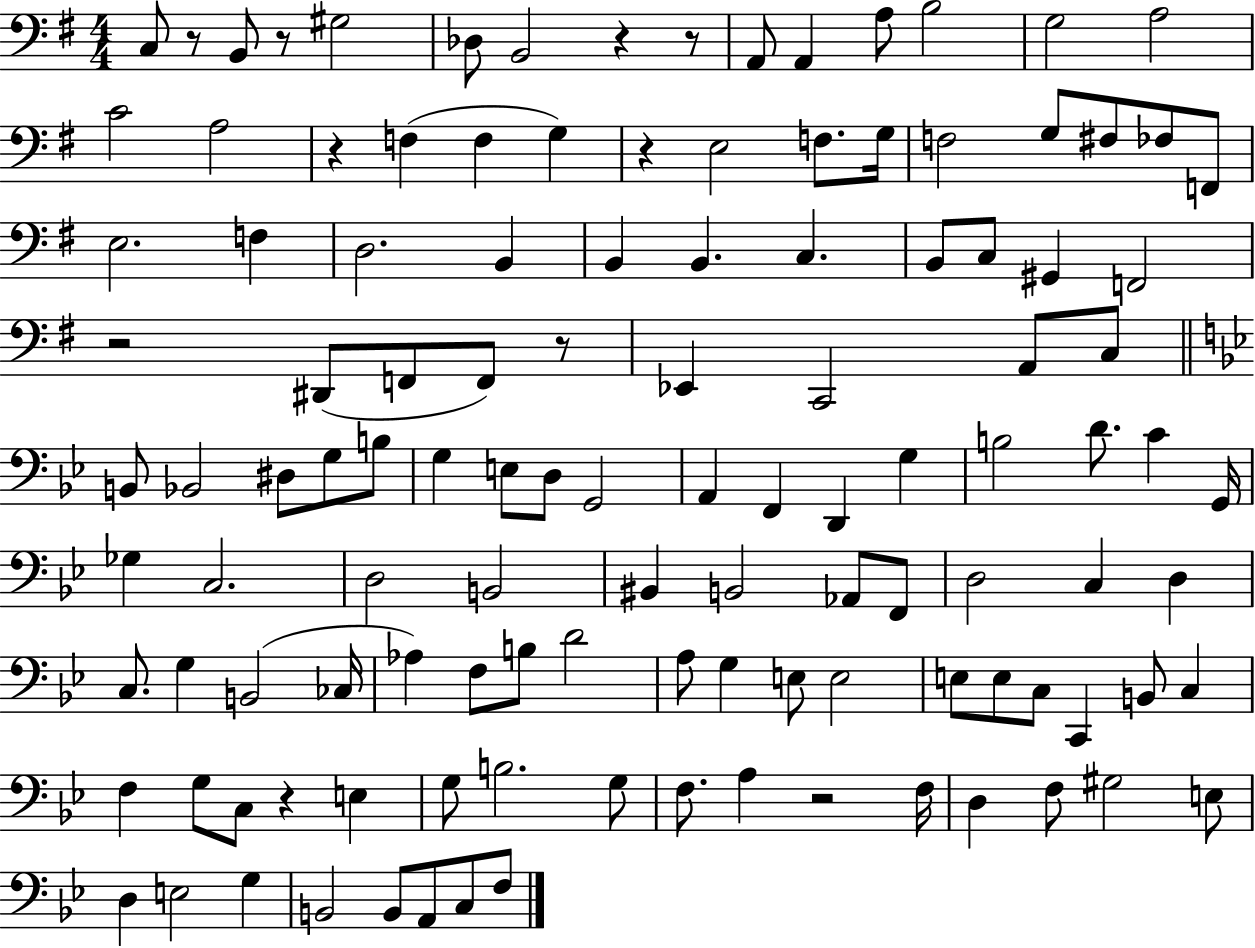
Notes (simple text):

C3/e R/e B2/e R/e G#3/h Db3/e B2/h R/q R/e A2/e A2/q A3/e B3/h G3/h A3/h C4/h A3/h R/q F3/q F3/q G3/q R/q E3/h F3/e. G3/s F3/h G3/e F#3/e Fb3/e F2/e E3/h. F3/q D3/h. B2/q B2/q B2/q. C3/q. B2/e C3/e G#2/q F2/h R/h D#2/e F2/e F2/e R/e Eb2/q C2/h A2/e C3/e B2/e Bb2/h D#3/e G3/e B3/e G3/q E3/e D3/e G2/h A2/q F2/q D2/q G3/q B3/h D4/e. C4/q G2/s Gb3/q C3/h. D3/h B2/h B#2/q B2/h Ab2/e F2/e D3/h C3/q D3/q C3/e. G3/q B2/h Cb3/s Ab3/q F3/e B3/e D4/h A3/e G3/q E3/e E3/h E3/e E3/e C3/e C2/q B2/e C3/q F3/q G3/e C3/e R/q E3/q G3/e B3/h. G3/e F3/e. A3/q R/h F3/s D3/q F3/e G#3/h E3/e D3/q E3/h G3/q B2/h B2/e A2/e C3/e F3/e